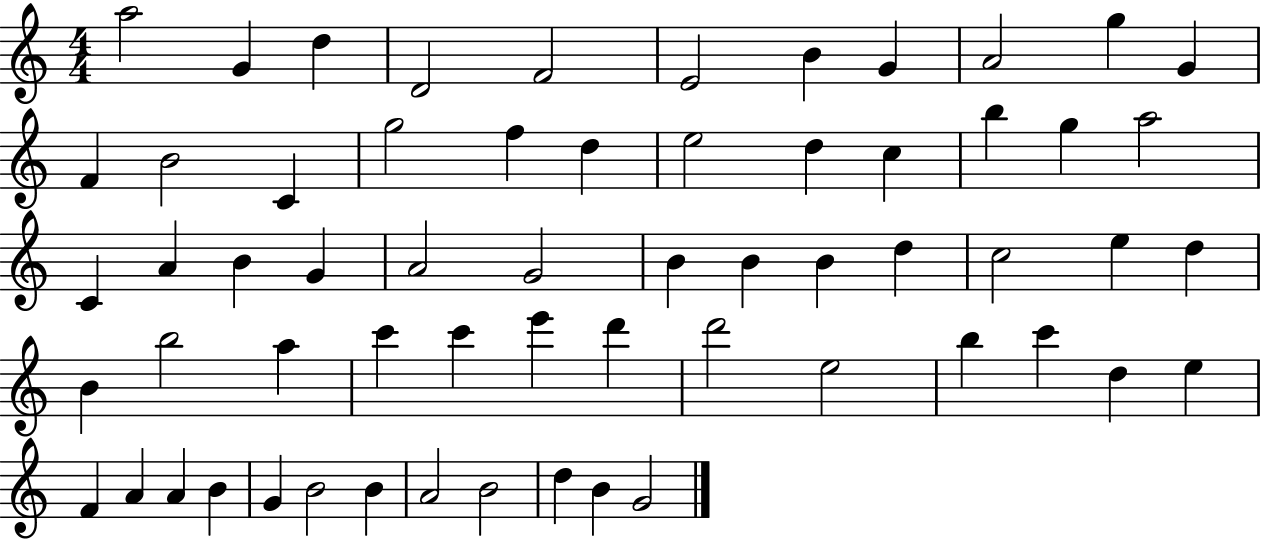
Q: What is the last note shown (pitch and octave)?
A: G4